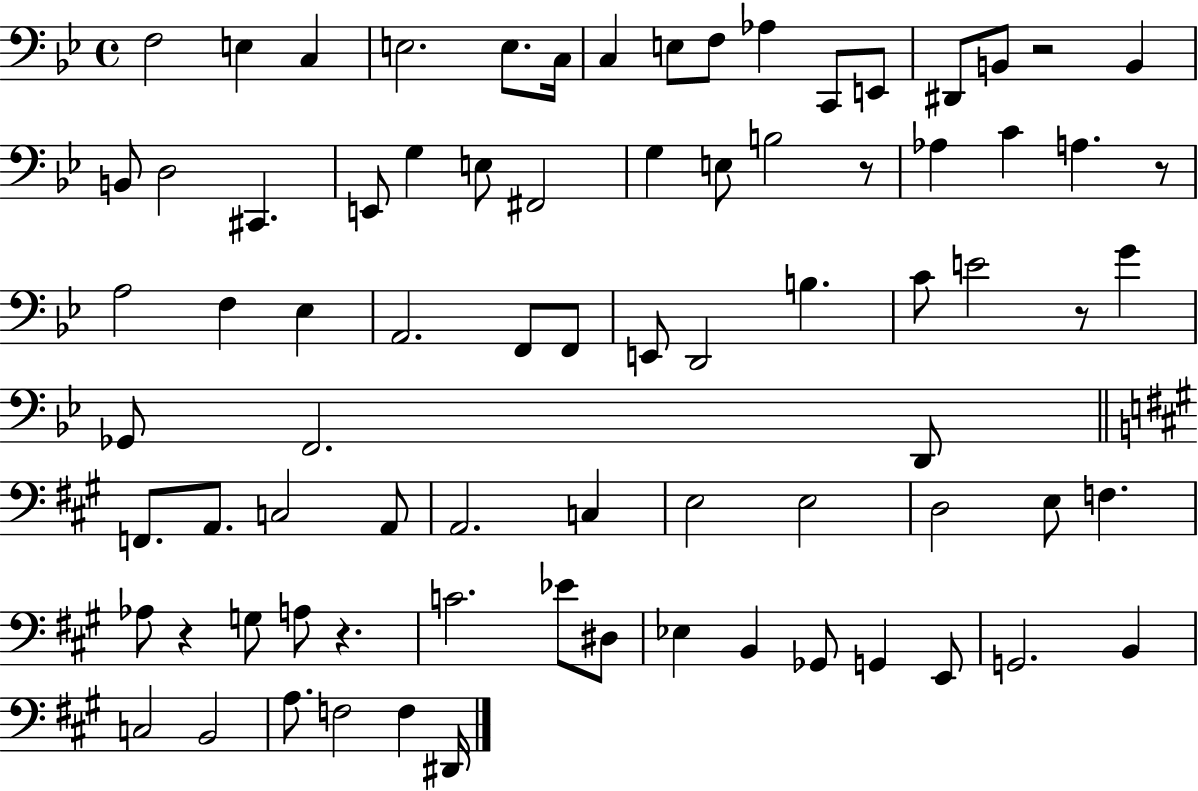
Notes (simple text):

F3/h E3/q C3/q E3/h. E3/e. C3/s C3/q E3/e F3/e Ab3/q C2/e E2/e D#2/e B2/e R/h B2/q B2/e D3/h C#2/q. E2/e G3/q E3/e F#2/h G3/q E3/e B3/h R/e Ab3/q C4/q A3/q. R/e A3/h F3/q Eb3/q A2/h. F2/e F2/e E2/e D2/h B3/q. C4/e E4/h R/e G4/q Gb2/e F2/h. D2/e F2/e. A2/e. C3/h A2/e A2/h. C3/q E3/h E3/h D3/h E3/e F3/q. Ab3/e R/q G3/e A3/e R/q. C4/h. Eb4/e D#3/e Eb3/q B2/q Gb2/e G2/q E2/e G2/h. B2/q C3/h B2/h A3/e. F3/h F3/q D#2/s